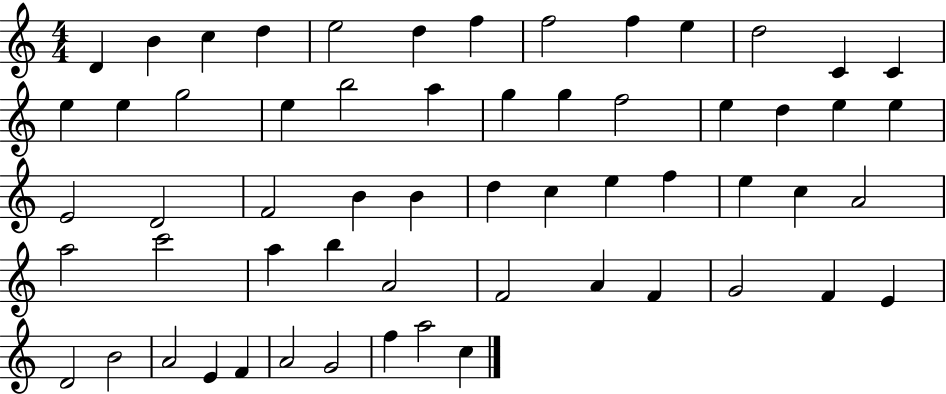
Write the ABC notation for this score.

X:1
T:
M:4/4
L:1/8
K:C
D2 B2 c2 d2 | e4 d2 f2 | f4 f2 e2 | d4 C2 C2 |
e2 e2 g4 | e2 b4 a2 | g2 g2 f4 | e2 d2 e2 e2 |
E4 D4 | F4 B2 B2 | d2 c2 e2 f2 | e2 c2 A4 |
a4 c'4 | a2 b2 A4 | F4 A2 F2 | G4 F2 E2 |
D4 B4 | A4 E2 F2 | A4 G4 | f2 a4 c2 |]